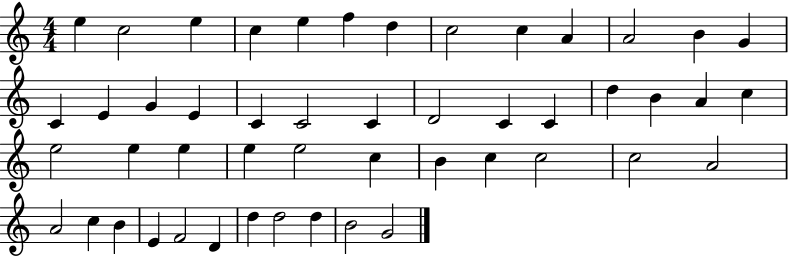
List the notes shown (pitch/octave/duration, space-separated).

E5/q C5/h E5/q C5/q E5/q F5/q D5/q C5/h C5/q A4/q A4/h B4/q G4/q C4/q E4/q G4/q E4/q C4/q C4/h C4/q D4/h C4/q C4/q D5/q B4/q A4/q C5/q E5/h E5/q E5/q E5/q E5/h C5/q B4/q C5/q C5/h C5/h A4/h A4/h C5/q B4/q E4/q F4/h D4/q D5/q D5/h D5/q B4/h G4/h